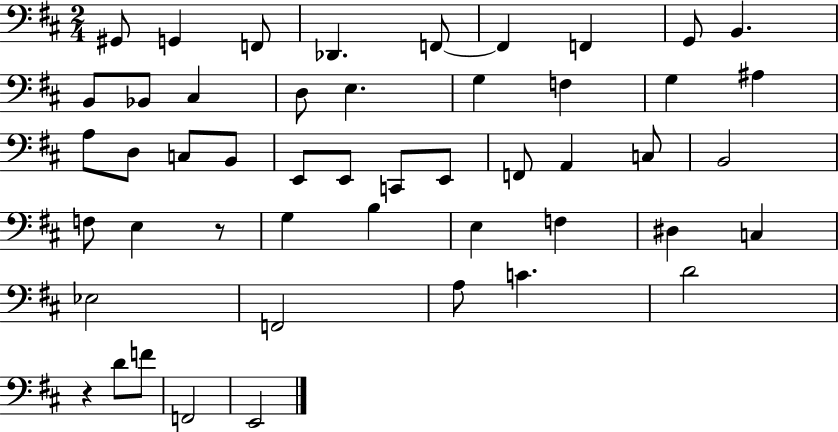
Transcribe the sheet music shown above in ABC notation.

X:1
T:
M:2/4
L:1/8
K:D clef=bass
^G,, =G,,2 =F,, | _D,,3 =F,,- | =F,,2 =F,,2 | G,, B,,3 |
B,, _B,, C,2 | D, E,3 | G,2 =F,2 | G,2 ^A,2 |
A, D, =C, B,, | E,, E,, =C,, E,, | =F,, A,,2 =C, | B,,4 |
=F, E,2 z | G,2 B,2 | E,2 =F,2 | ^D,2 =C,2 |
_E,4 | =F,,4 | A, =C3 | D4 |
z2 D =F | =F,,4 | E,,4 |]